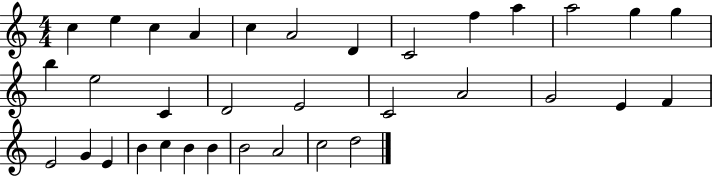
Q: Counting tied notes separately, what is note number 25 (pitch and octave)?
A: G4